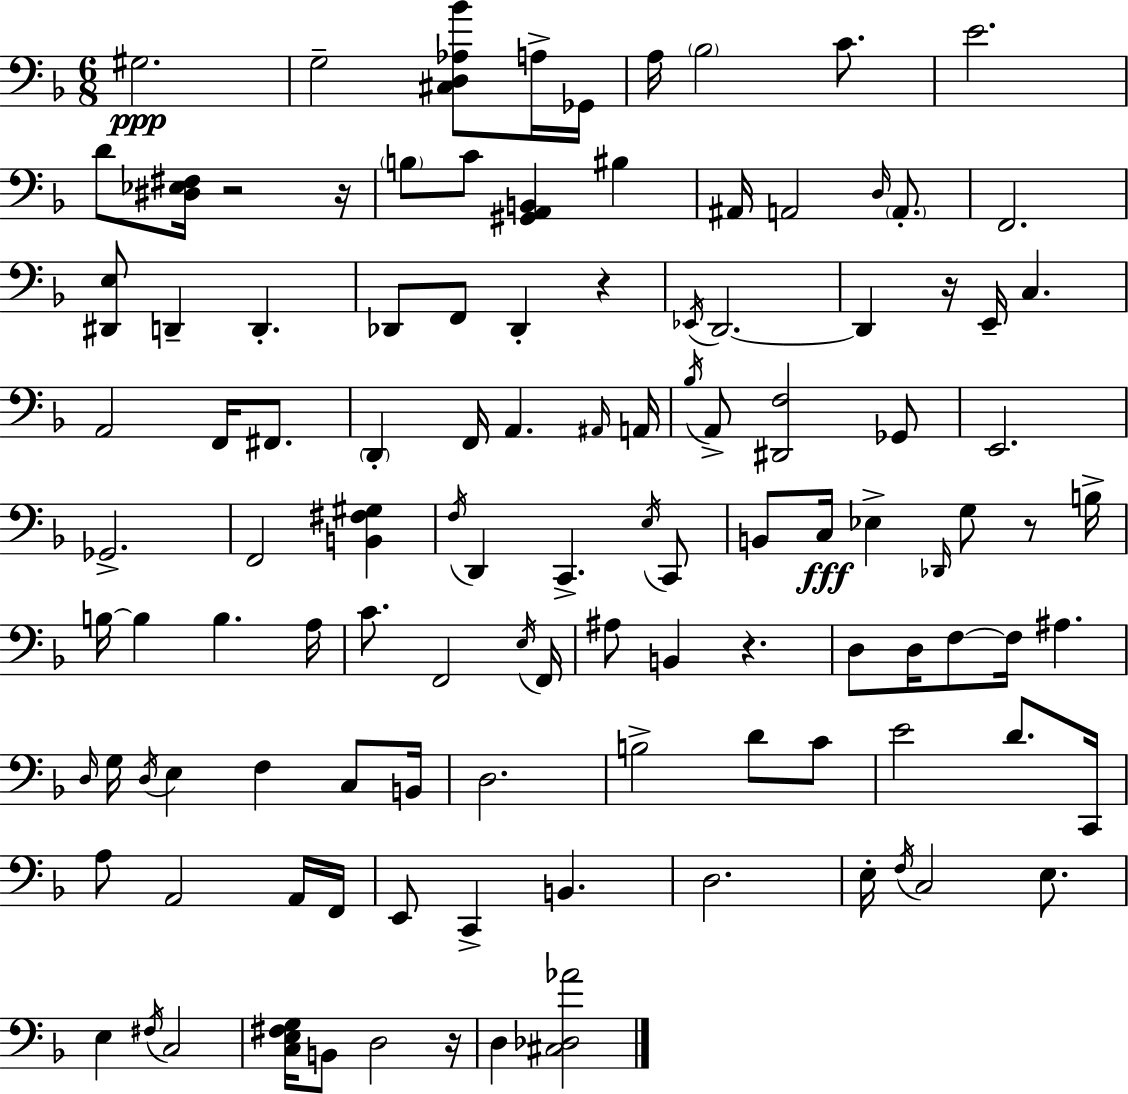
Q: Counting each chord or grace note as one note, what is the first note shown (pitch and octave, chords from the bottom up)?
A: G#3